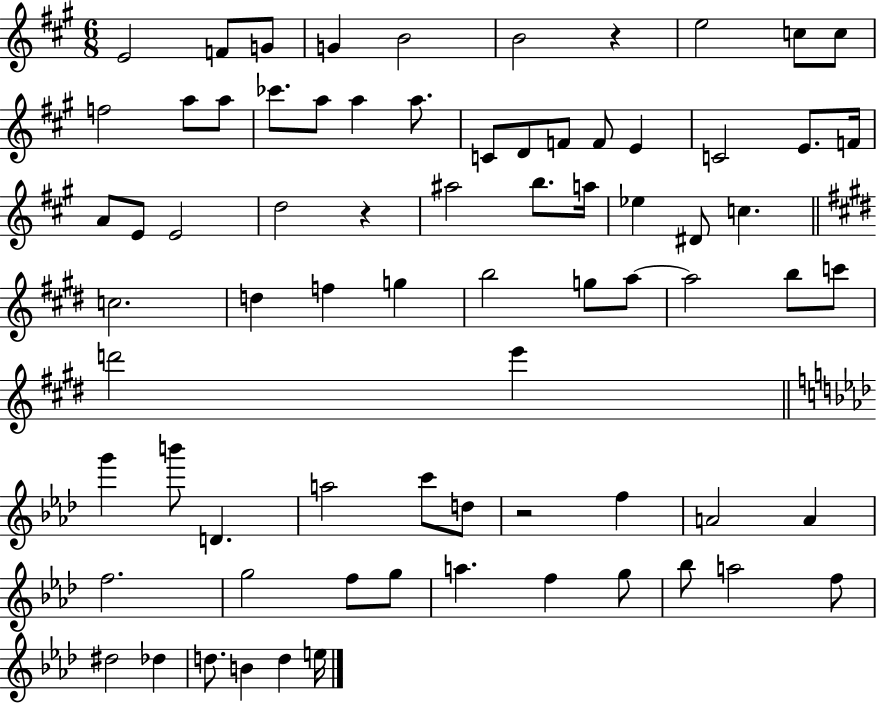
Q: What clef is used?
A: treble